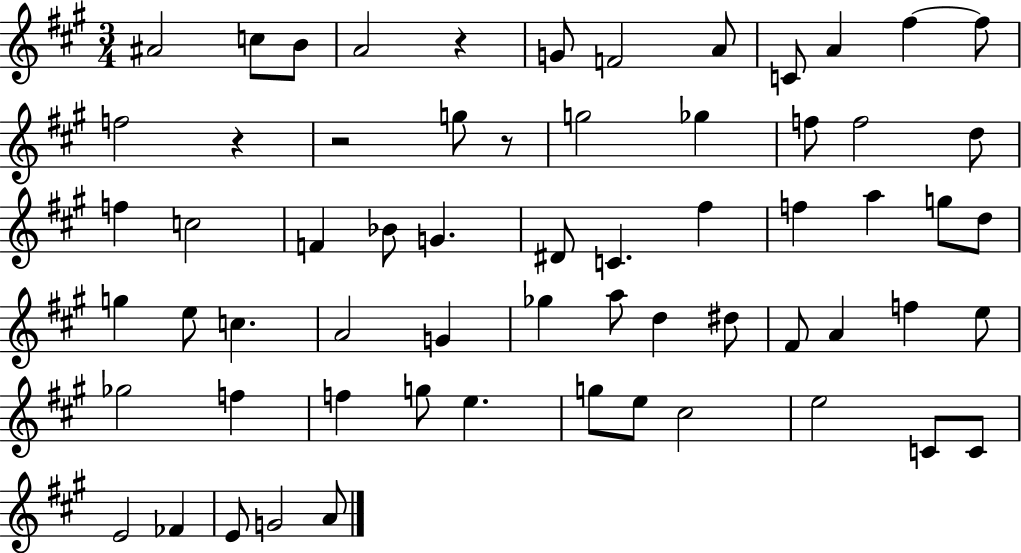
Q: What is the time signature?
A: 3/4